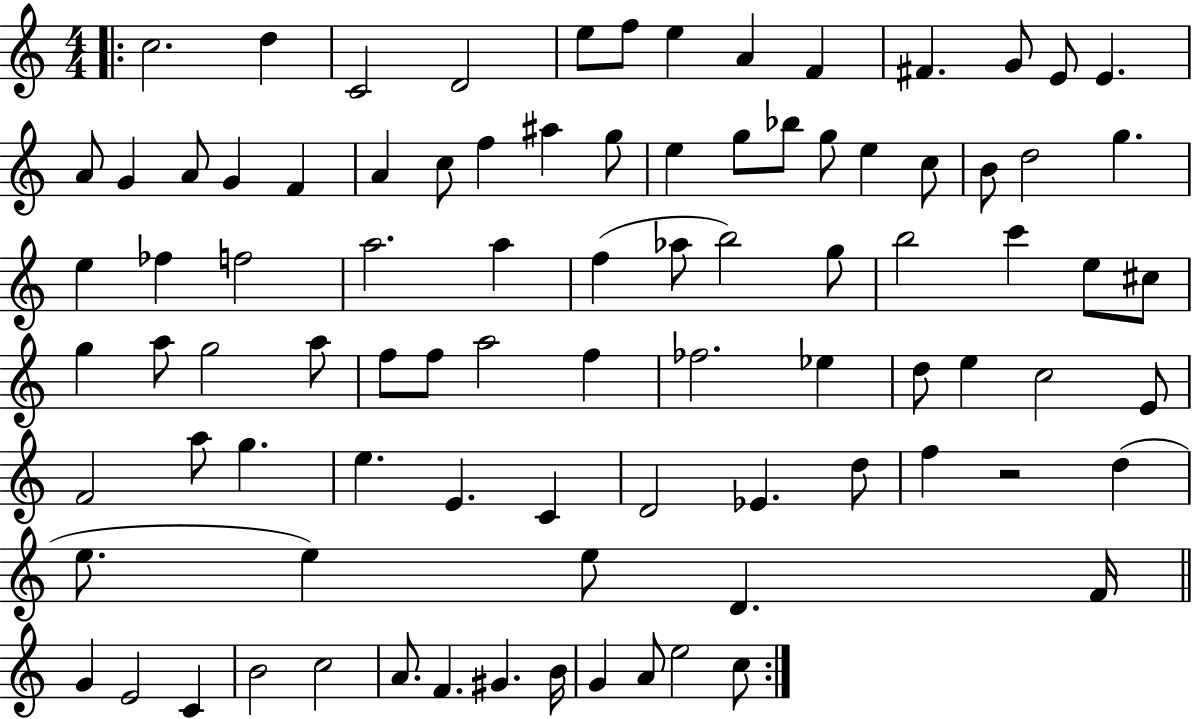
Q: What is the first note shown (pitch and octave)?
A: C5